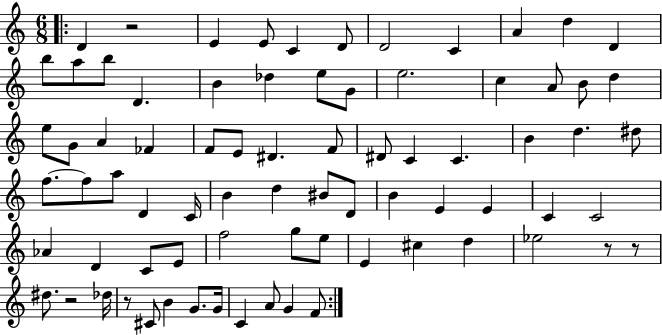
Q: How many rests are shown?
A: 5